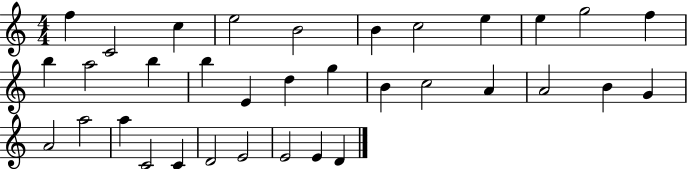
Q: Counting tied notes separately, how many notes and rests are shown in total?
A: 34